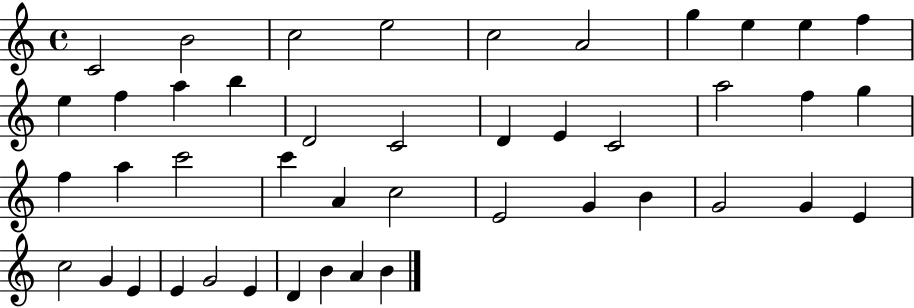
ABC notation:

X:1
T:
M:C
L:1/8
K:C
C4 B4 | c4 e4 | c4 A4 | g2 e2 e2 f2 |
e2 f2 a2 b2 | D4 C4 | D2 E2 C4 | a4 f2 g2 |
f2 a2 c'4 | c'2 A2 c4 | E4 G2 B2 | G4 G2 E2 |
c4 G2 E2 | E2 G4 E2 | D2 B2 A2 B2 |]